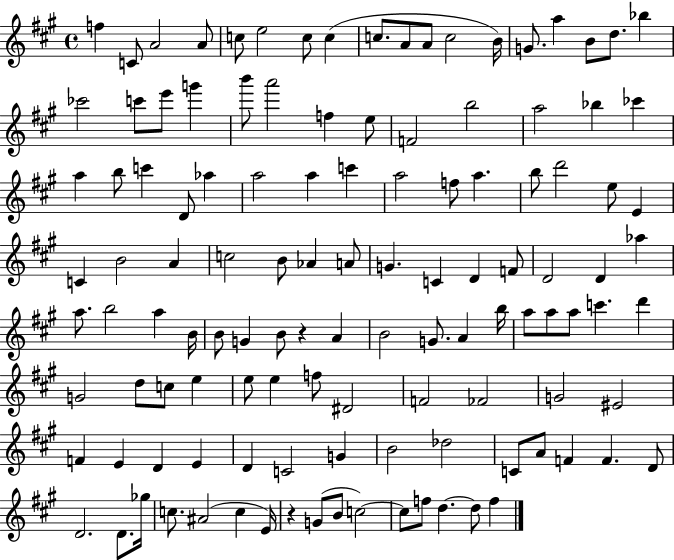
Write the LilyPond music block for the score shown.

{
  \clef treble
  \time 4/4
  \defaultTimeSignature
  \key a \major
  f''4 c'8 a'2 a'8 | c''8 e''2 c''8 c''4( | c''8. a'8 a'8 c''2 b'16) | g'8. a''4 b'8 d''8. bes''4 | \break ces'''2 c'''8 e'''8 g'''4 | b'''8 a'''2 f''4 e''8 | f'2 b''2 | a''2 bes''4 ces'''4 | \break a''4 b''8 c'''4 d'8 aes''4 | a''2 a''4 c'''4 | a''2 f''8 a''4. | b''8 d'''2 e''8 e'4 | \break c'4 b'2 a'4 | c''2 b'8 aes'4 a'8 | g'4. c'4 d'4 f'8 | d'2 d'4 aes''4 | \break a''8. b''2 a''4 b'16 | b'8 g'4 b'8 r4 a'4 | b'2 g'8. a'4 b''16 | a''8 a''8 a''8 c'''4. d'''4 | \break g'2 d''8 c''8 e''4 | e''8 e''4 f''8 dis'2 | f'2 fes'2 | g'2 eis'2 | \break f'4 e'4 d'4 e'4 | d'4 c'2 g'4 | b'2 des''2 | c'8 a'8 f'4 f'4. d'8 | \break d'2. d'8. ges''16 | c''8. ais'2( c''4 e'16) | r4 g'8( b'8 c''2~) | c''8 f''8 d''4.~ d''8 f''4 | \break \bar "|."
}